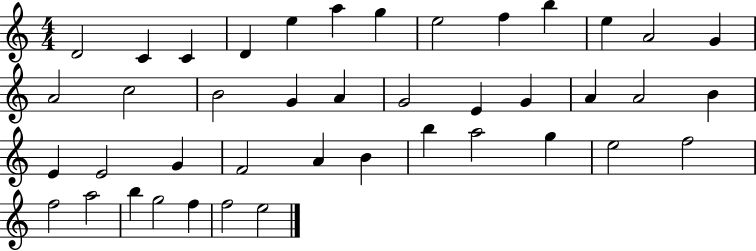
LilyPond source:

{
  \clef treble
  \numericTimeSignature
  \time 4/4
  \key c \major
  d'2 c'4 c'4 | d'4 e''4 a''4 g''4 | e''2 f''4 b''4 | e''4 a'2 g'4 | \break a'2 c''2 | b'2 g'4 a'4 | g'2 e'4 g'4 | a'4 a'2 b'4 | \break e'4 e'2 g'4 | f'2 a'4 b'4 | b''4 a''2 g''4 | e''2 f''2 | \break f''2 a''2 | b''4 g''2 f''4 | f''2 e''2 | \bar "|."
}